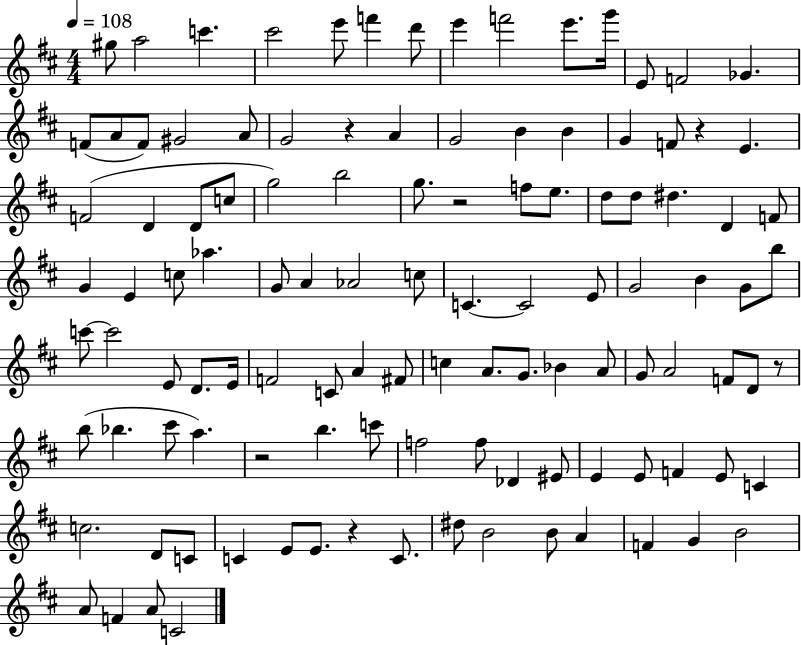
{
  \clef treble
  \numericTimeSignature
  \time 4/4
  \key d \major
  \tempo 4 = 108
  gis''8 a''2 c'''4. | cis'''2 e'''8 f'''4 d'''8 | e'''4 f'''2 e'''8. g'''16 | e'8 f'2 ges'4. | \break f'8( a'8 f'8) gis'2 a'8 | g'2 r4 a'4 | g'2 b'4 b'4 | g'4 f'8 r4 e'4. | \break f'2( d'4 d'8 c''8 | g''2) b''2 | g''8. r2 f''8 e''8. | d''8 d''8 dis''4. d'4 f'8 | \break g'4 e'4 c''8 aes''4. | g'8 a'4 aes'2 c''8 | c'4.~ c'2 e'8 | g'2 b'4 g'8 b''8 | \break c'''8~ c'''2 e'8 d'8. e'16 | f'2 c'8 a'4 fis'8 | c''4 a'8. g'8. bes'4 a'8 | g'8 a'2 f'8 d'8 r8 | \break b''8( bes''4. cis'''8 a''4.) | r2 b''4. c'''8 | f''2 f''8 des'4 eis'8 | e'4 e'8 f'4 e'8 c'4 | \break c''2. d'8 c'8 | c'4 e'8 e'8. r4 c'8. | dis''8 b'2 b'8 a'4 | f'4 g'4 b'2 | \break a'8 f'4 a'8 c'2 | \bar "|."
}